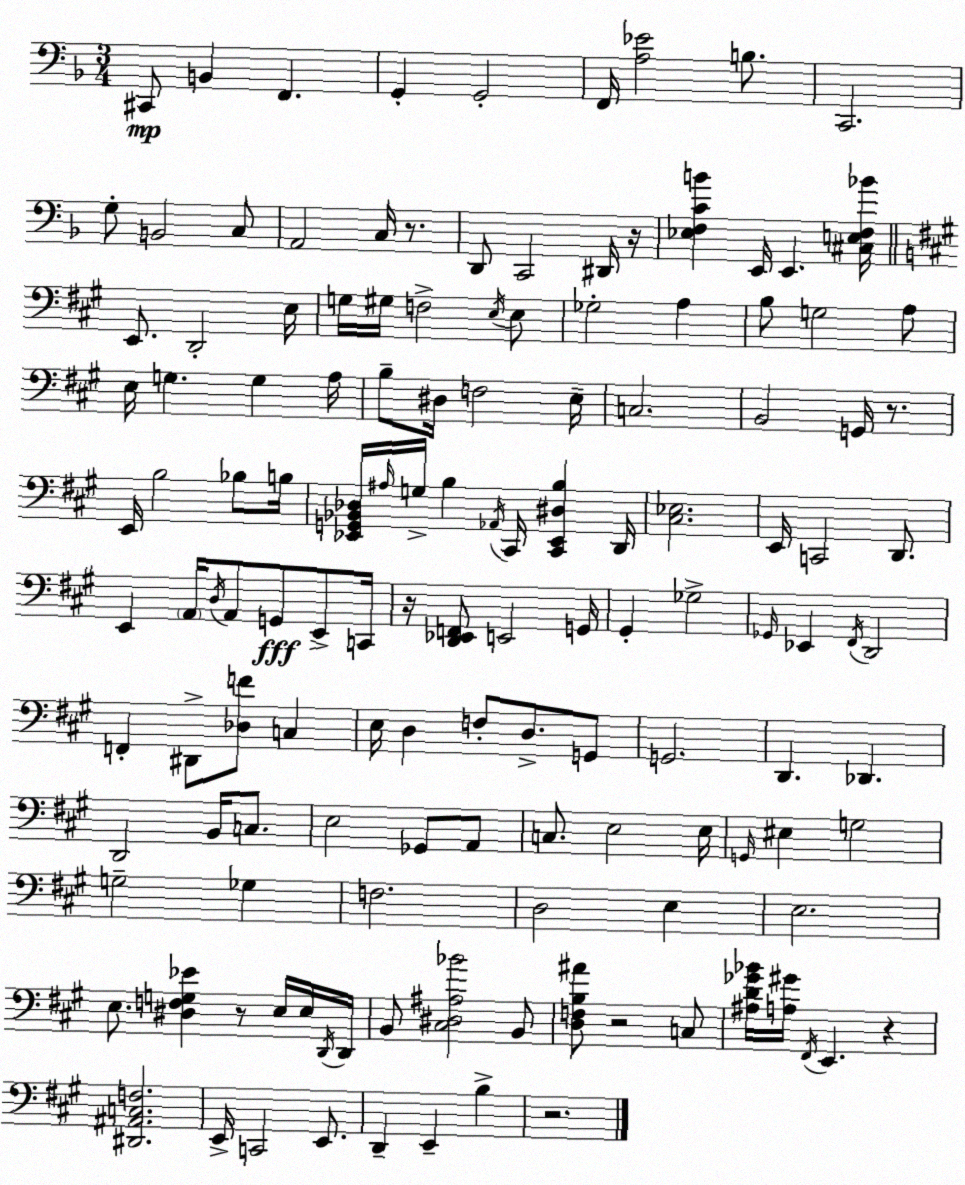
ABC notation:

X:1
T:
M:3/4
L:1/8
K:F clef=bass
!mp!^C,, =B,,2 F,,3 | .G,,2 .G,,4 | F,,/2 [A,_E]4 =B,3/2 | C,,6 |
.G, =B,,4 C, | A,,4 C,/2 z3/2 | D,, C,,4 ^D,,/2 z/2 | [_E,F,C=B]2 =E,,/2 =E,,3 [^C,=E,F,_B]/2 ||
K:A clef=bass
E,,3/2 .D,,4 E,/2 | =G,/2 ^G,/2 !accent!=F,4 {/E,/2} E, | ._G,4 A,2 | B, =G,4 A, |
E,/2 =G,3 =G,2 A,/2 | !tenuto!B, ^D,/2 =F,4 !tenuto!E,/2 | =C,6 | B,,4 =G,,/2 z3/2 |
E,,/2 B,4 _B, =B,/2 | [_E,,=G,,_B,,_D,]/2 {^A,/2} !accent!=G,/2 =B,2 {/_A,,/2} C,,/2 [C,,_E,,^D,=B,]2 =D,,/2 | [C,_E,]6 | E,,/2 =C,,4 D,,3/2 |
E,,2 A,,/2 {/D,/2} A,, !fff!=G,, !accent!E,, =C,,/2 | z/2 [D,,_E,,=F,,] =E,,4 =G,,/2 | .G,,2 !accent!_G,4 | {_G,,/2} _E,,2 {/F,,/2} D,,4 |
.=F,,2 !accent!^D,, [_D,=F] =C,2 | E,/2 D,2 .=F, !accent!D,3/2 =G,, | =G,,6 | D,,3 _D,,3 |
D,,4 B,,/2 =C,3/2 | E,4 _G,, A,, | =C,3/2 E,4 E,/2 | {=G,,/2} ^E,2 =G,4 |
!tenuto!=G,4 _G,2 | =F,6 | D,4 E,2 | E,6 |
E,3/2 [^D,=F,=G,_E]2 z =E,/2 =E,/2 {/=D,,/2} =D,,/2 | B,, [C,^D,^A,_B]4 =B,, | [D,=F,B,^A] z4 =C, | [^A,D_G_B]/2 [=A,^G]/2 {/F,,/2} E,,3 z2 |
[^D,,^A,,=C,=F,]6 | !accent!E,,/2 =C,,4 E,,3/2 | !tenuto!D,,2 !tenuto!E,,2 !accent!B,2 | z6 |]